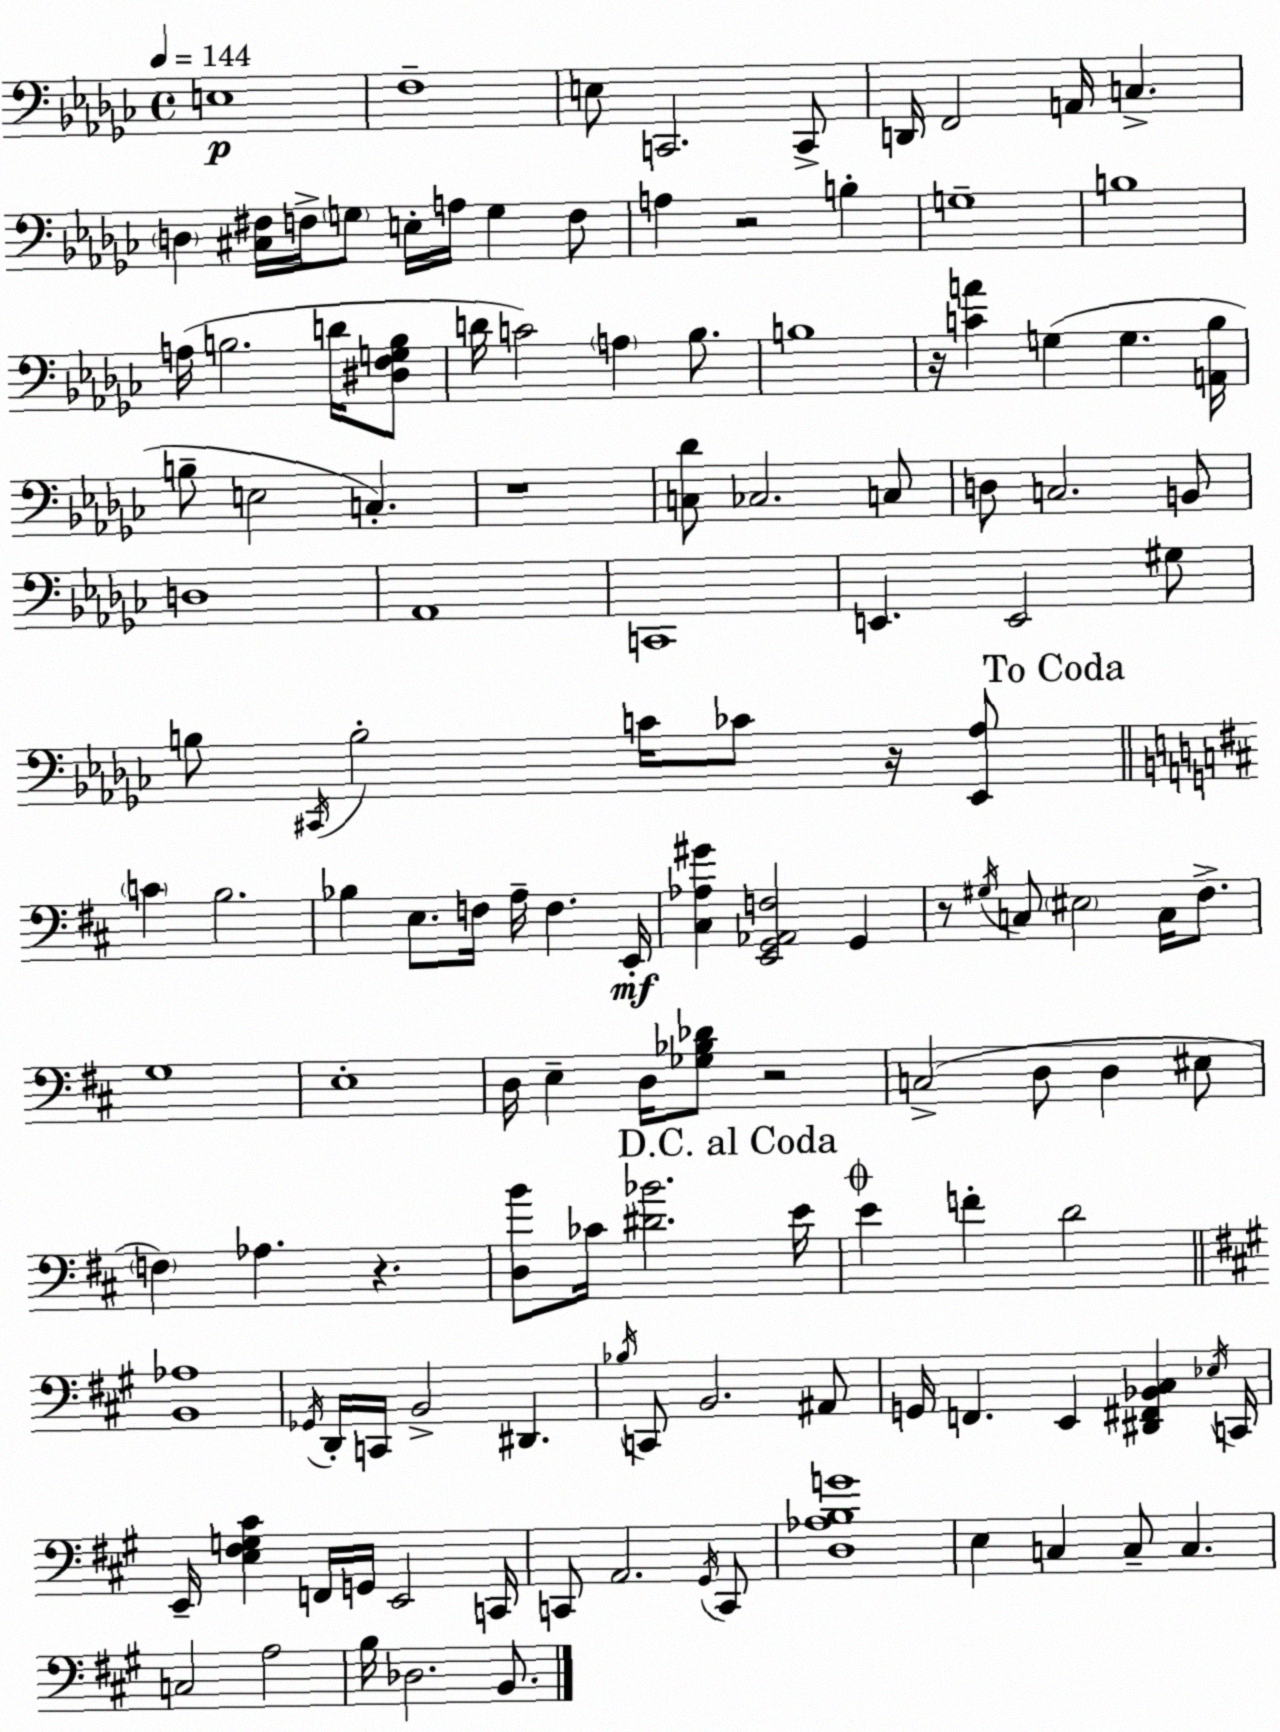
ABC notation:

X:1
T:
M:C
L:1/8
Q:1/4=144
K:Ebm clef=bass
!p!=E,8 | !tenuto!F,8 | =E, =C,,6 !accent!=C,, | =D,,/2 F,,4 =A,,/2 !accent!=C,3 |
=D,2 [^C,^F,]/2 !accent!=F,/2 =G, .=E,/2 =A,/2 =G,2 =F, | =A,2 z4 .=B,2 | !tenuto!=G,8 | =B,8 |
(=A,/2 =B,6 =D/2 [^D,F,=G,=B,] | =D/2 =C4) =A,2 B,3/2 | =B,8 | z/2 [=C=A]2 (=G,2 =G,3 [=A,,B,]/2 |
!tenuto!=B, =E,4 .=C,3) | z8 | [=C,D] _C,6 =C, | =D, =C,6 =B,, |
=D,8 | A,,8 | =C,,8 | =E,,3 =E,,4 ^G, |
=B, {/^C,,/2} .=B,4 =C/2 _C z/2 [E,,A,] "^To Coda"||
K:Bm clef=bass
=C2 B,6 | _B,2 E,3/2 =F,/2 !tenuto!A,/2 =F,3 !mf!.E,,/2 | [C,_A,^G]2 [E,,=G,,_A,,=F,]4 =G,,2 | z {/^G,/2} =C, ^E,4 =C,/2 !accent!F,3/2 |
G,8 | .E,8 | D,/2 !tenuto!E,2 D,/2 [_G,_B,_D] z4 | (!accent!=C,4 D, D,2 ^E, |
=F,2) _A,3 z3 | [D,B] _C/2 [^D_B]6 E/2 "^D.C. al Coda"| !coda!E2 .=F2 D4 ||
K:A clef=bass
[B,,_A,]8 | {/_G,,/2} .D,,/2 =C,,/2 !accent!B,,4 ^D,,3 | {/_B,/2} =C,, =B,,6 ^A,, | =G,,/2 =F,,3 E,,2 [^D,,^F,,_B,,C,]2 {/_E,/2} =C,,/2 |
!tenuto!E,,/2 [E,F,=G,C]2 =F,,/2 =G,,/2 E,,4 =C,,/2 | =C,, A,,6 {/G,,/2} =C,, | [D,_A,B,=G]8 | E,2 =C,2 !tenuto!=C, =C,3 |
=C,4 A,4 | B,/2 _D,6 B,,3/2 |]